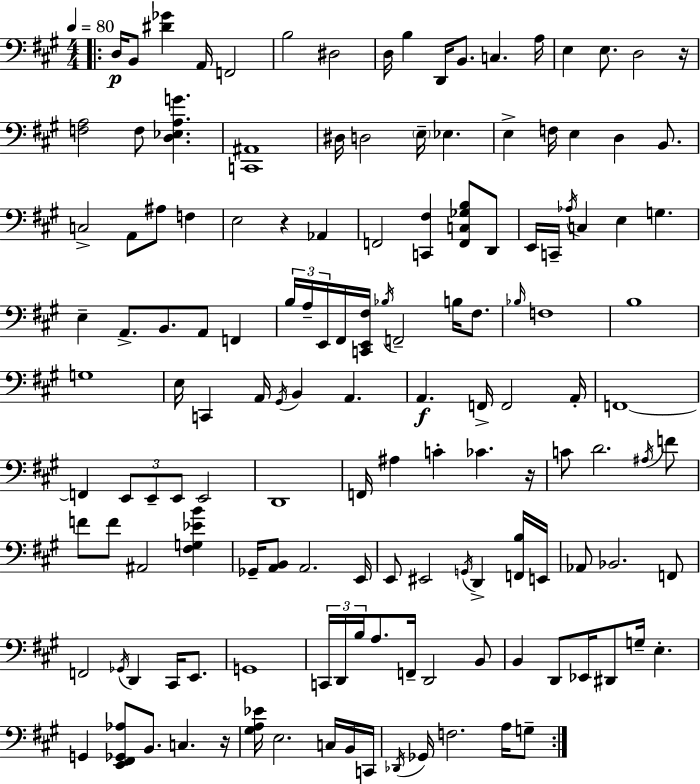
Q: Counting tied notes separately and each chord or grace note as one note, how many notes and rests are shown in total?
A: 142